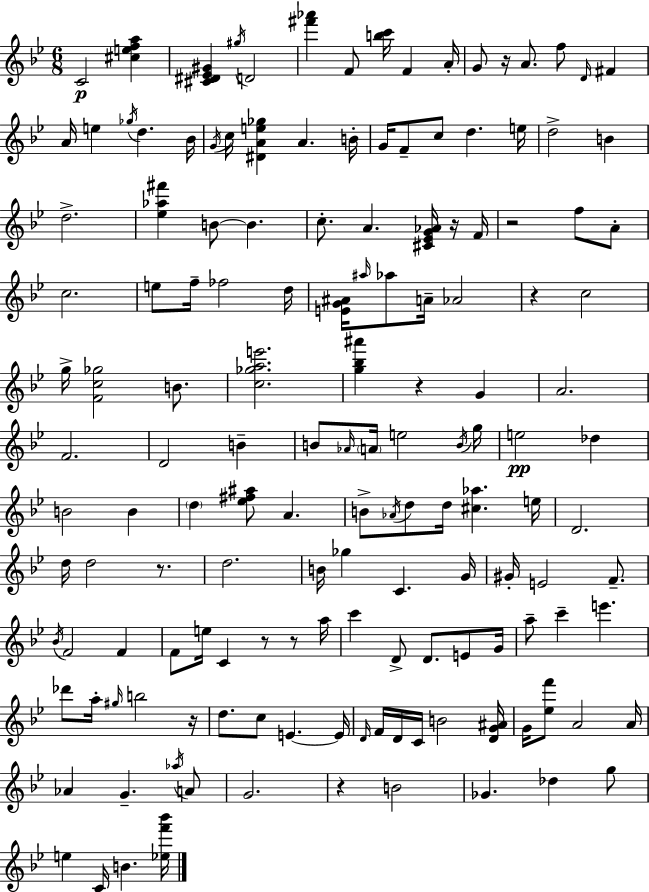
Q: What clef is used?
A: treble